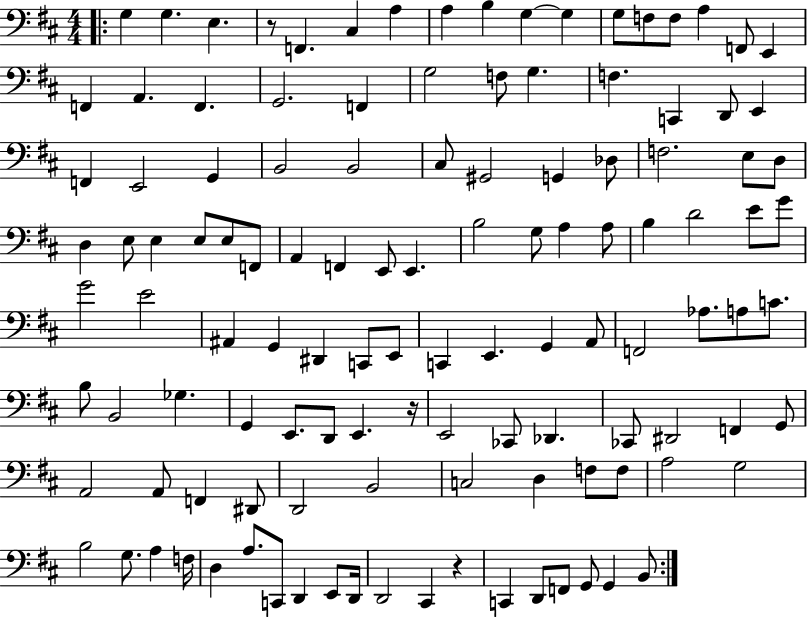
X:1
T:
M:4/4
L:1/8
K:D clef=bass
|: G,2 G,3 E,3 | z =F,,3 C,2 A,2 | A,2 B,2 G,2- G,2 | G, =F, =F, A,2 =F,, E,,2 |
=F,,2 A,,3 =F,,3 | G,,6 =F,,2 | G,4 =F, G,3 | =F,3 =C,,2 D,, E,,2 |
=F,,2 E,,4 G,,2 | B,,4 B,,4 | C, ^G,,4 =G,,2 _D, | =F,6 E, D, |
D,2 E, E,2 E, E, =F,, | A,,2 =F,,2 E,, E,,3 | B,4 G, A,2 A, | B,2 D4 E G |
G4 E4 | ^A,,2 G,,2 ^D,,2 =C,, E,, | =C,,2 E,,3 G,,2 A,, | =F,,4 _A,3/2 =A, =C3/2 |
B, B,,4 _G,3 | G,,2 E,,3/2 D,, E,,3 z/2 | E,,4 _C,, _D,,3 | _C,, ^D,,4 =F,,2 G,, |
A,,4 A,, =F,,2 ^D,, | D,,4 B,,4 | =C,4 D,2 =F, =F, | A,4 G,4 |
B,4 G,3/2 A,2 =F,/2 | D,2 A,3/2 =C,, D,,2 E,, D,,/2 | D,,4 C,,2 z2 | =C,,2 D,, =F,, G,, G,,2 B,, :|